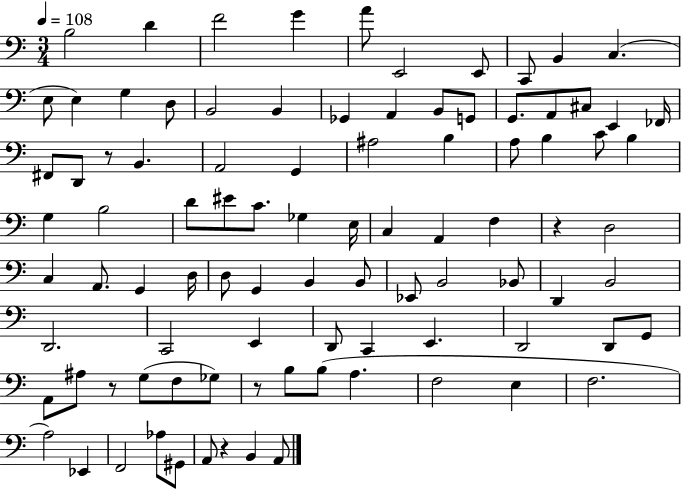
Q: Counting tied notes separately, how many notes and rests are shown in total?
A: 93